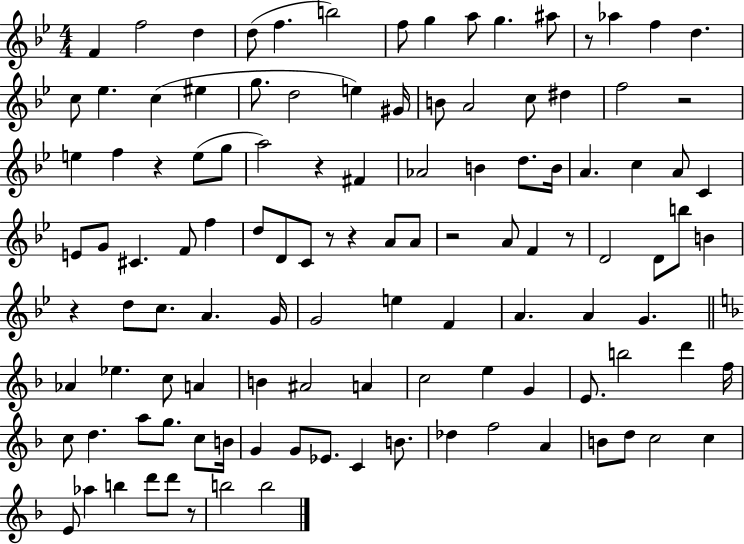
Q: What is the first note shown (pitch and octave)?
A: F4